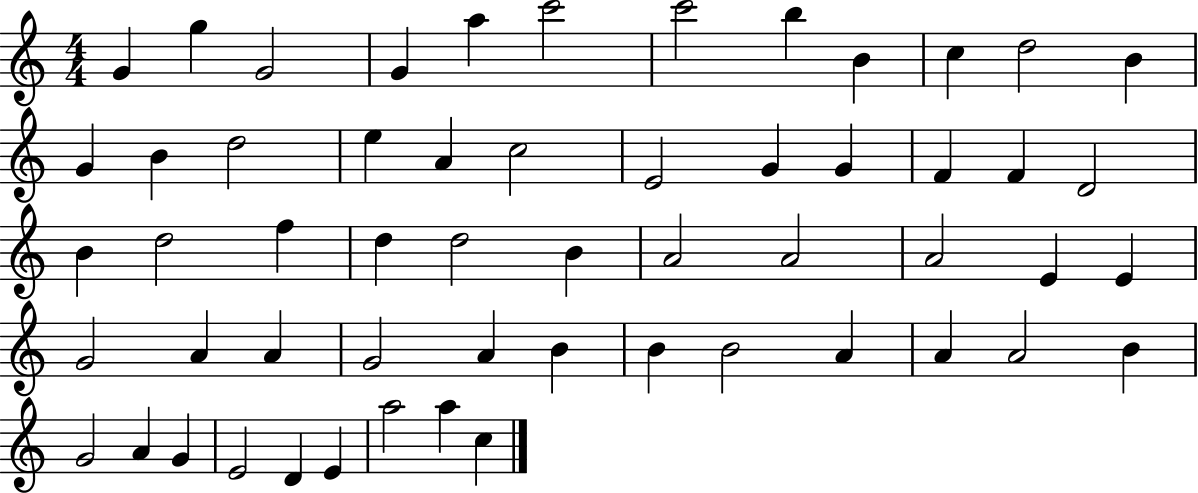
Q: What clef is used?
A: treble